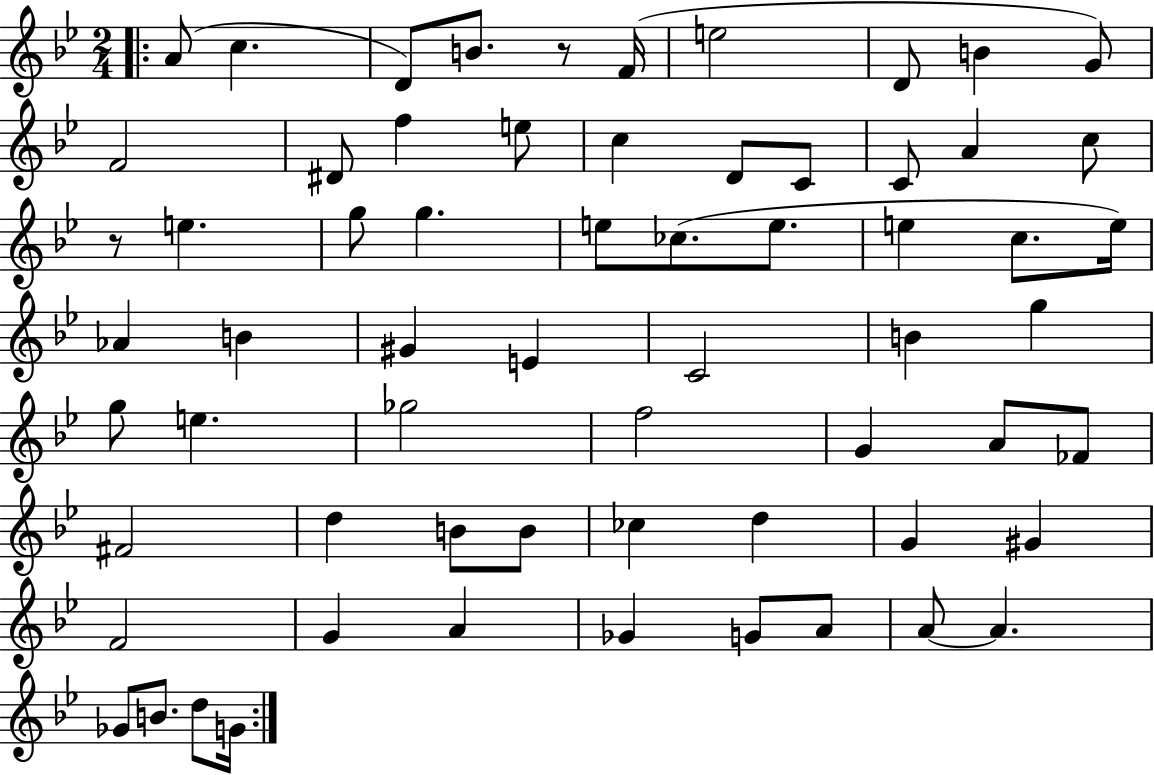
{
  \clef treble
  \numericTimeSignature
  \time 2/4
  \key bes \major
  \repeat volta 2 { \bar ".|:" a'8( c''4. | d'8) b'8. r8 f'16( | e''2 | d'8 b'4 g'8) | \break f'2 | dis'8 f''4 e''8 | c''4 d'8 c'8 | c'8 a'4 c''8 | \break r8 e''4. | g''8 g''4. | e''8 ces''8.( e''8. | e''4 c''8. e''16) | \break aes'4 b'4 | gis'4 e'4 | c'2 | b'4 g''4 | \break g''8 e''4. | ges''2 | f''2 | g'4 a'8 fes'8 | \break fis'2 | d''4 b'8 b'8 | ces''4 d''4 | g'4 gis'4 | \break f'2 | g'4 a'4 | ges'4 g'8 a'8 | a'8~ a'4. | \break ges'8 b'8. d''8 g'16 | }
}